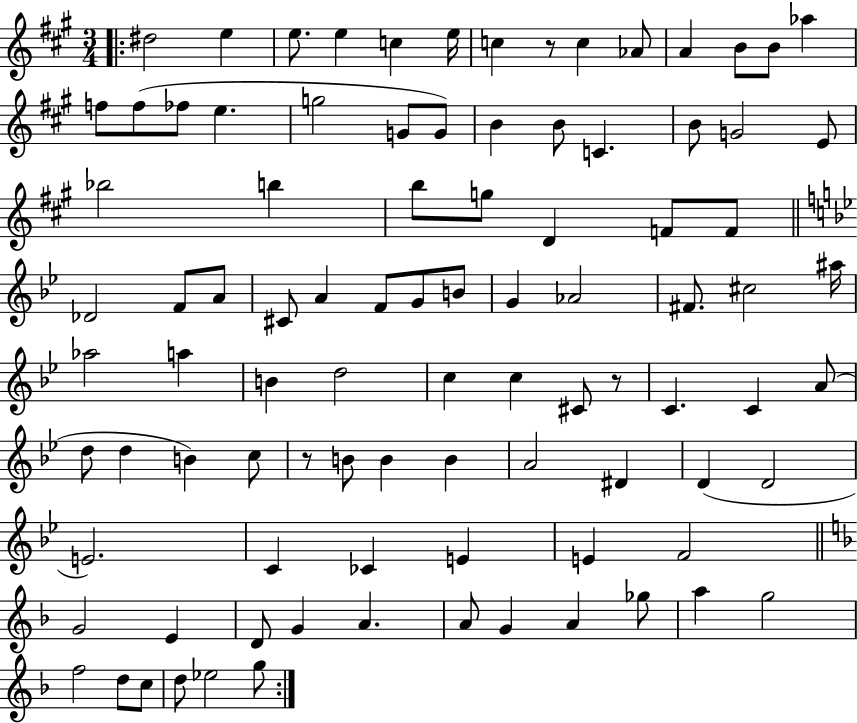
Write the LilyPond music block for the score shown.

{
  \clef treble
  \numericTimeSignature
  \time 3/4
  \key a \major
  \repeat volta 2 { \bar ".|:" dis''2 e''4 | e''8. e''4 c''4 e''16 | c''4 r8 c''4 aes'8 | a'4 b'8 b'8 aes''4 | \break f''8 f''8( fes''8 e''4. | g''2 g'8 g'8) | b'4 b'8 c'4. | b'8 g'2 e'8 | \break bes''2 b''4 | b''8 g''8 d'4 f'8 f'8 | \bar "||" \break \key bes \major des'2 f'8 a'8 | cis'8 a'4 f'8 g'8 b'8 | g'4 aes'2 | fis'8. cis''2 ais''16 | \break aes''2 a''4 | b'4 d''2 | c''4 c''4 cis'8 r8 | c'4. c'4 a'8( | \break d''8 d''4 b'4) c''8 | r8 b'8 b'4 b'4 | a'2 dis'4 | d'4( d'2 | \break e'2.) | c'4 ces'4 e'4 | e'4 f'2 | \bar "||" \break \key d \minor g'2 e'4 | d'8 g'4 a'4. | a'8 g'4 a'4 ges''8 | a''4 g''2 | \break f''2 d''8 c''8 | d''8 ees''2 g''8 | }
}